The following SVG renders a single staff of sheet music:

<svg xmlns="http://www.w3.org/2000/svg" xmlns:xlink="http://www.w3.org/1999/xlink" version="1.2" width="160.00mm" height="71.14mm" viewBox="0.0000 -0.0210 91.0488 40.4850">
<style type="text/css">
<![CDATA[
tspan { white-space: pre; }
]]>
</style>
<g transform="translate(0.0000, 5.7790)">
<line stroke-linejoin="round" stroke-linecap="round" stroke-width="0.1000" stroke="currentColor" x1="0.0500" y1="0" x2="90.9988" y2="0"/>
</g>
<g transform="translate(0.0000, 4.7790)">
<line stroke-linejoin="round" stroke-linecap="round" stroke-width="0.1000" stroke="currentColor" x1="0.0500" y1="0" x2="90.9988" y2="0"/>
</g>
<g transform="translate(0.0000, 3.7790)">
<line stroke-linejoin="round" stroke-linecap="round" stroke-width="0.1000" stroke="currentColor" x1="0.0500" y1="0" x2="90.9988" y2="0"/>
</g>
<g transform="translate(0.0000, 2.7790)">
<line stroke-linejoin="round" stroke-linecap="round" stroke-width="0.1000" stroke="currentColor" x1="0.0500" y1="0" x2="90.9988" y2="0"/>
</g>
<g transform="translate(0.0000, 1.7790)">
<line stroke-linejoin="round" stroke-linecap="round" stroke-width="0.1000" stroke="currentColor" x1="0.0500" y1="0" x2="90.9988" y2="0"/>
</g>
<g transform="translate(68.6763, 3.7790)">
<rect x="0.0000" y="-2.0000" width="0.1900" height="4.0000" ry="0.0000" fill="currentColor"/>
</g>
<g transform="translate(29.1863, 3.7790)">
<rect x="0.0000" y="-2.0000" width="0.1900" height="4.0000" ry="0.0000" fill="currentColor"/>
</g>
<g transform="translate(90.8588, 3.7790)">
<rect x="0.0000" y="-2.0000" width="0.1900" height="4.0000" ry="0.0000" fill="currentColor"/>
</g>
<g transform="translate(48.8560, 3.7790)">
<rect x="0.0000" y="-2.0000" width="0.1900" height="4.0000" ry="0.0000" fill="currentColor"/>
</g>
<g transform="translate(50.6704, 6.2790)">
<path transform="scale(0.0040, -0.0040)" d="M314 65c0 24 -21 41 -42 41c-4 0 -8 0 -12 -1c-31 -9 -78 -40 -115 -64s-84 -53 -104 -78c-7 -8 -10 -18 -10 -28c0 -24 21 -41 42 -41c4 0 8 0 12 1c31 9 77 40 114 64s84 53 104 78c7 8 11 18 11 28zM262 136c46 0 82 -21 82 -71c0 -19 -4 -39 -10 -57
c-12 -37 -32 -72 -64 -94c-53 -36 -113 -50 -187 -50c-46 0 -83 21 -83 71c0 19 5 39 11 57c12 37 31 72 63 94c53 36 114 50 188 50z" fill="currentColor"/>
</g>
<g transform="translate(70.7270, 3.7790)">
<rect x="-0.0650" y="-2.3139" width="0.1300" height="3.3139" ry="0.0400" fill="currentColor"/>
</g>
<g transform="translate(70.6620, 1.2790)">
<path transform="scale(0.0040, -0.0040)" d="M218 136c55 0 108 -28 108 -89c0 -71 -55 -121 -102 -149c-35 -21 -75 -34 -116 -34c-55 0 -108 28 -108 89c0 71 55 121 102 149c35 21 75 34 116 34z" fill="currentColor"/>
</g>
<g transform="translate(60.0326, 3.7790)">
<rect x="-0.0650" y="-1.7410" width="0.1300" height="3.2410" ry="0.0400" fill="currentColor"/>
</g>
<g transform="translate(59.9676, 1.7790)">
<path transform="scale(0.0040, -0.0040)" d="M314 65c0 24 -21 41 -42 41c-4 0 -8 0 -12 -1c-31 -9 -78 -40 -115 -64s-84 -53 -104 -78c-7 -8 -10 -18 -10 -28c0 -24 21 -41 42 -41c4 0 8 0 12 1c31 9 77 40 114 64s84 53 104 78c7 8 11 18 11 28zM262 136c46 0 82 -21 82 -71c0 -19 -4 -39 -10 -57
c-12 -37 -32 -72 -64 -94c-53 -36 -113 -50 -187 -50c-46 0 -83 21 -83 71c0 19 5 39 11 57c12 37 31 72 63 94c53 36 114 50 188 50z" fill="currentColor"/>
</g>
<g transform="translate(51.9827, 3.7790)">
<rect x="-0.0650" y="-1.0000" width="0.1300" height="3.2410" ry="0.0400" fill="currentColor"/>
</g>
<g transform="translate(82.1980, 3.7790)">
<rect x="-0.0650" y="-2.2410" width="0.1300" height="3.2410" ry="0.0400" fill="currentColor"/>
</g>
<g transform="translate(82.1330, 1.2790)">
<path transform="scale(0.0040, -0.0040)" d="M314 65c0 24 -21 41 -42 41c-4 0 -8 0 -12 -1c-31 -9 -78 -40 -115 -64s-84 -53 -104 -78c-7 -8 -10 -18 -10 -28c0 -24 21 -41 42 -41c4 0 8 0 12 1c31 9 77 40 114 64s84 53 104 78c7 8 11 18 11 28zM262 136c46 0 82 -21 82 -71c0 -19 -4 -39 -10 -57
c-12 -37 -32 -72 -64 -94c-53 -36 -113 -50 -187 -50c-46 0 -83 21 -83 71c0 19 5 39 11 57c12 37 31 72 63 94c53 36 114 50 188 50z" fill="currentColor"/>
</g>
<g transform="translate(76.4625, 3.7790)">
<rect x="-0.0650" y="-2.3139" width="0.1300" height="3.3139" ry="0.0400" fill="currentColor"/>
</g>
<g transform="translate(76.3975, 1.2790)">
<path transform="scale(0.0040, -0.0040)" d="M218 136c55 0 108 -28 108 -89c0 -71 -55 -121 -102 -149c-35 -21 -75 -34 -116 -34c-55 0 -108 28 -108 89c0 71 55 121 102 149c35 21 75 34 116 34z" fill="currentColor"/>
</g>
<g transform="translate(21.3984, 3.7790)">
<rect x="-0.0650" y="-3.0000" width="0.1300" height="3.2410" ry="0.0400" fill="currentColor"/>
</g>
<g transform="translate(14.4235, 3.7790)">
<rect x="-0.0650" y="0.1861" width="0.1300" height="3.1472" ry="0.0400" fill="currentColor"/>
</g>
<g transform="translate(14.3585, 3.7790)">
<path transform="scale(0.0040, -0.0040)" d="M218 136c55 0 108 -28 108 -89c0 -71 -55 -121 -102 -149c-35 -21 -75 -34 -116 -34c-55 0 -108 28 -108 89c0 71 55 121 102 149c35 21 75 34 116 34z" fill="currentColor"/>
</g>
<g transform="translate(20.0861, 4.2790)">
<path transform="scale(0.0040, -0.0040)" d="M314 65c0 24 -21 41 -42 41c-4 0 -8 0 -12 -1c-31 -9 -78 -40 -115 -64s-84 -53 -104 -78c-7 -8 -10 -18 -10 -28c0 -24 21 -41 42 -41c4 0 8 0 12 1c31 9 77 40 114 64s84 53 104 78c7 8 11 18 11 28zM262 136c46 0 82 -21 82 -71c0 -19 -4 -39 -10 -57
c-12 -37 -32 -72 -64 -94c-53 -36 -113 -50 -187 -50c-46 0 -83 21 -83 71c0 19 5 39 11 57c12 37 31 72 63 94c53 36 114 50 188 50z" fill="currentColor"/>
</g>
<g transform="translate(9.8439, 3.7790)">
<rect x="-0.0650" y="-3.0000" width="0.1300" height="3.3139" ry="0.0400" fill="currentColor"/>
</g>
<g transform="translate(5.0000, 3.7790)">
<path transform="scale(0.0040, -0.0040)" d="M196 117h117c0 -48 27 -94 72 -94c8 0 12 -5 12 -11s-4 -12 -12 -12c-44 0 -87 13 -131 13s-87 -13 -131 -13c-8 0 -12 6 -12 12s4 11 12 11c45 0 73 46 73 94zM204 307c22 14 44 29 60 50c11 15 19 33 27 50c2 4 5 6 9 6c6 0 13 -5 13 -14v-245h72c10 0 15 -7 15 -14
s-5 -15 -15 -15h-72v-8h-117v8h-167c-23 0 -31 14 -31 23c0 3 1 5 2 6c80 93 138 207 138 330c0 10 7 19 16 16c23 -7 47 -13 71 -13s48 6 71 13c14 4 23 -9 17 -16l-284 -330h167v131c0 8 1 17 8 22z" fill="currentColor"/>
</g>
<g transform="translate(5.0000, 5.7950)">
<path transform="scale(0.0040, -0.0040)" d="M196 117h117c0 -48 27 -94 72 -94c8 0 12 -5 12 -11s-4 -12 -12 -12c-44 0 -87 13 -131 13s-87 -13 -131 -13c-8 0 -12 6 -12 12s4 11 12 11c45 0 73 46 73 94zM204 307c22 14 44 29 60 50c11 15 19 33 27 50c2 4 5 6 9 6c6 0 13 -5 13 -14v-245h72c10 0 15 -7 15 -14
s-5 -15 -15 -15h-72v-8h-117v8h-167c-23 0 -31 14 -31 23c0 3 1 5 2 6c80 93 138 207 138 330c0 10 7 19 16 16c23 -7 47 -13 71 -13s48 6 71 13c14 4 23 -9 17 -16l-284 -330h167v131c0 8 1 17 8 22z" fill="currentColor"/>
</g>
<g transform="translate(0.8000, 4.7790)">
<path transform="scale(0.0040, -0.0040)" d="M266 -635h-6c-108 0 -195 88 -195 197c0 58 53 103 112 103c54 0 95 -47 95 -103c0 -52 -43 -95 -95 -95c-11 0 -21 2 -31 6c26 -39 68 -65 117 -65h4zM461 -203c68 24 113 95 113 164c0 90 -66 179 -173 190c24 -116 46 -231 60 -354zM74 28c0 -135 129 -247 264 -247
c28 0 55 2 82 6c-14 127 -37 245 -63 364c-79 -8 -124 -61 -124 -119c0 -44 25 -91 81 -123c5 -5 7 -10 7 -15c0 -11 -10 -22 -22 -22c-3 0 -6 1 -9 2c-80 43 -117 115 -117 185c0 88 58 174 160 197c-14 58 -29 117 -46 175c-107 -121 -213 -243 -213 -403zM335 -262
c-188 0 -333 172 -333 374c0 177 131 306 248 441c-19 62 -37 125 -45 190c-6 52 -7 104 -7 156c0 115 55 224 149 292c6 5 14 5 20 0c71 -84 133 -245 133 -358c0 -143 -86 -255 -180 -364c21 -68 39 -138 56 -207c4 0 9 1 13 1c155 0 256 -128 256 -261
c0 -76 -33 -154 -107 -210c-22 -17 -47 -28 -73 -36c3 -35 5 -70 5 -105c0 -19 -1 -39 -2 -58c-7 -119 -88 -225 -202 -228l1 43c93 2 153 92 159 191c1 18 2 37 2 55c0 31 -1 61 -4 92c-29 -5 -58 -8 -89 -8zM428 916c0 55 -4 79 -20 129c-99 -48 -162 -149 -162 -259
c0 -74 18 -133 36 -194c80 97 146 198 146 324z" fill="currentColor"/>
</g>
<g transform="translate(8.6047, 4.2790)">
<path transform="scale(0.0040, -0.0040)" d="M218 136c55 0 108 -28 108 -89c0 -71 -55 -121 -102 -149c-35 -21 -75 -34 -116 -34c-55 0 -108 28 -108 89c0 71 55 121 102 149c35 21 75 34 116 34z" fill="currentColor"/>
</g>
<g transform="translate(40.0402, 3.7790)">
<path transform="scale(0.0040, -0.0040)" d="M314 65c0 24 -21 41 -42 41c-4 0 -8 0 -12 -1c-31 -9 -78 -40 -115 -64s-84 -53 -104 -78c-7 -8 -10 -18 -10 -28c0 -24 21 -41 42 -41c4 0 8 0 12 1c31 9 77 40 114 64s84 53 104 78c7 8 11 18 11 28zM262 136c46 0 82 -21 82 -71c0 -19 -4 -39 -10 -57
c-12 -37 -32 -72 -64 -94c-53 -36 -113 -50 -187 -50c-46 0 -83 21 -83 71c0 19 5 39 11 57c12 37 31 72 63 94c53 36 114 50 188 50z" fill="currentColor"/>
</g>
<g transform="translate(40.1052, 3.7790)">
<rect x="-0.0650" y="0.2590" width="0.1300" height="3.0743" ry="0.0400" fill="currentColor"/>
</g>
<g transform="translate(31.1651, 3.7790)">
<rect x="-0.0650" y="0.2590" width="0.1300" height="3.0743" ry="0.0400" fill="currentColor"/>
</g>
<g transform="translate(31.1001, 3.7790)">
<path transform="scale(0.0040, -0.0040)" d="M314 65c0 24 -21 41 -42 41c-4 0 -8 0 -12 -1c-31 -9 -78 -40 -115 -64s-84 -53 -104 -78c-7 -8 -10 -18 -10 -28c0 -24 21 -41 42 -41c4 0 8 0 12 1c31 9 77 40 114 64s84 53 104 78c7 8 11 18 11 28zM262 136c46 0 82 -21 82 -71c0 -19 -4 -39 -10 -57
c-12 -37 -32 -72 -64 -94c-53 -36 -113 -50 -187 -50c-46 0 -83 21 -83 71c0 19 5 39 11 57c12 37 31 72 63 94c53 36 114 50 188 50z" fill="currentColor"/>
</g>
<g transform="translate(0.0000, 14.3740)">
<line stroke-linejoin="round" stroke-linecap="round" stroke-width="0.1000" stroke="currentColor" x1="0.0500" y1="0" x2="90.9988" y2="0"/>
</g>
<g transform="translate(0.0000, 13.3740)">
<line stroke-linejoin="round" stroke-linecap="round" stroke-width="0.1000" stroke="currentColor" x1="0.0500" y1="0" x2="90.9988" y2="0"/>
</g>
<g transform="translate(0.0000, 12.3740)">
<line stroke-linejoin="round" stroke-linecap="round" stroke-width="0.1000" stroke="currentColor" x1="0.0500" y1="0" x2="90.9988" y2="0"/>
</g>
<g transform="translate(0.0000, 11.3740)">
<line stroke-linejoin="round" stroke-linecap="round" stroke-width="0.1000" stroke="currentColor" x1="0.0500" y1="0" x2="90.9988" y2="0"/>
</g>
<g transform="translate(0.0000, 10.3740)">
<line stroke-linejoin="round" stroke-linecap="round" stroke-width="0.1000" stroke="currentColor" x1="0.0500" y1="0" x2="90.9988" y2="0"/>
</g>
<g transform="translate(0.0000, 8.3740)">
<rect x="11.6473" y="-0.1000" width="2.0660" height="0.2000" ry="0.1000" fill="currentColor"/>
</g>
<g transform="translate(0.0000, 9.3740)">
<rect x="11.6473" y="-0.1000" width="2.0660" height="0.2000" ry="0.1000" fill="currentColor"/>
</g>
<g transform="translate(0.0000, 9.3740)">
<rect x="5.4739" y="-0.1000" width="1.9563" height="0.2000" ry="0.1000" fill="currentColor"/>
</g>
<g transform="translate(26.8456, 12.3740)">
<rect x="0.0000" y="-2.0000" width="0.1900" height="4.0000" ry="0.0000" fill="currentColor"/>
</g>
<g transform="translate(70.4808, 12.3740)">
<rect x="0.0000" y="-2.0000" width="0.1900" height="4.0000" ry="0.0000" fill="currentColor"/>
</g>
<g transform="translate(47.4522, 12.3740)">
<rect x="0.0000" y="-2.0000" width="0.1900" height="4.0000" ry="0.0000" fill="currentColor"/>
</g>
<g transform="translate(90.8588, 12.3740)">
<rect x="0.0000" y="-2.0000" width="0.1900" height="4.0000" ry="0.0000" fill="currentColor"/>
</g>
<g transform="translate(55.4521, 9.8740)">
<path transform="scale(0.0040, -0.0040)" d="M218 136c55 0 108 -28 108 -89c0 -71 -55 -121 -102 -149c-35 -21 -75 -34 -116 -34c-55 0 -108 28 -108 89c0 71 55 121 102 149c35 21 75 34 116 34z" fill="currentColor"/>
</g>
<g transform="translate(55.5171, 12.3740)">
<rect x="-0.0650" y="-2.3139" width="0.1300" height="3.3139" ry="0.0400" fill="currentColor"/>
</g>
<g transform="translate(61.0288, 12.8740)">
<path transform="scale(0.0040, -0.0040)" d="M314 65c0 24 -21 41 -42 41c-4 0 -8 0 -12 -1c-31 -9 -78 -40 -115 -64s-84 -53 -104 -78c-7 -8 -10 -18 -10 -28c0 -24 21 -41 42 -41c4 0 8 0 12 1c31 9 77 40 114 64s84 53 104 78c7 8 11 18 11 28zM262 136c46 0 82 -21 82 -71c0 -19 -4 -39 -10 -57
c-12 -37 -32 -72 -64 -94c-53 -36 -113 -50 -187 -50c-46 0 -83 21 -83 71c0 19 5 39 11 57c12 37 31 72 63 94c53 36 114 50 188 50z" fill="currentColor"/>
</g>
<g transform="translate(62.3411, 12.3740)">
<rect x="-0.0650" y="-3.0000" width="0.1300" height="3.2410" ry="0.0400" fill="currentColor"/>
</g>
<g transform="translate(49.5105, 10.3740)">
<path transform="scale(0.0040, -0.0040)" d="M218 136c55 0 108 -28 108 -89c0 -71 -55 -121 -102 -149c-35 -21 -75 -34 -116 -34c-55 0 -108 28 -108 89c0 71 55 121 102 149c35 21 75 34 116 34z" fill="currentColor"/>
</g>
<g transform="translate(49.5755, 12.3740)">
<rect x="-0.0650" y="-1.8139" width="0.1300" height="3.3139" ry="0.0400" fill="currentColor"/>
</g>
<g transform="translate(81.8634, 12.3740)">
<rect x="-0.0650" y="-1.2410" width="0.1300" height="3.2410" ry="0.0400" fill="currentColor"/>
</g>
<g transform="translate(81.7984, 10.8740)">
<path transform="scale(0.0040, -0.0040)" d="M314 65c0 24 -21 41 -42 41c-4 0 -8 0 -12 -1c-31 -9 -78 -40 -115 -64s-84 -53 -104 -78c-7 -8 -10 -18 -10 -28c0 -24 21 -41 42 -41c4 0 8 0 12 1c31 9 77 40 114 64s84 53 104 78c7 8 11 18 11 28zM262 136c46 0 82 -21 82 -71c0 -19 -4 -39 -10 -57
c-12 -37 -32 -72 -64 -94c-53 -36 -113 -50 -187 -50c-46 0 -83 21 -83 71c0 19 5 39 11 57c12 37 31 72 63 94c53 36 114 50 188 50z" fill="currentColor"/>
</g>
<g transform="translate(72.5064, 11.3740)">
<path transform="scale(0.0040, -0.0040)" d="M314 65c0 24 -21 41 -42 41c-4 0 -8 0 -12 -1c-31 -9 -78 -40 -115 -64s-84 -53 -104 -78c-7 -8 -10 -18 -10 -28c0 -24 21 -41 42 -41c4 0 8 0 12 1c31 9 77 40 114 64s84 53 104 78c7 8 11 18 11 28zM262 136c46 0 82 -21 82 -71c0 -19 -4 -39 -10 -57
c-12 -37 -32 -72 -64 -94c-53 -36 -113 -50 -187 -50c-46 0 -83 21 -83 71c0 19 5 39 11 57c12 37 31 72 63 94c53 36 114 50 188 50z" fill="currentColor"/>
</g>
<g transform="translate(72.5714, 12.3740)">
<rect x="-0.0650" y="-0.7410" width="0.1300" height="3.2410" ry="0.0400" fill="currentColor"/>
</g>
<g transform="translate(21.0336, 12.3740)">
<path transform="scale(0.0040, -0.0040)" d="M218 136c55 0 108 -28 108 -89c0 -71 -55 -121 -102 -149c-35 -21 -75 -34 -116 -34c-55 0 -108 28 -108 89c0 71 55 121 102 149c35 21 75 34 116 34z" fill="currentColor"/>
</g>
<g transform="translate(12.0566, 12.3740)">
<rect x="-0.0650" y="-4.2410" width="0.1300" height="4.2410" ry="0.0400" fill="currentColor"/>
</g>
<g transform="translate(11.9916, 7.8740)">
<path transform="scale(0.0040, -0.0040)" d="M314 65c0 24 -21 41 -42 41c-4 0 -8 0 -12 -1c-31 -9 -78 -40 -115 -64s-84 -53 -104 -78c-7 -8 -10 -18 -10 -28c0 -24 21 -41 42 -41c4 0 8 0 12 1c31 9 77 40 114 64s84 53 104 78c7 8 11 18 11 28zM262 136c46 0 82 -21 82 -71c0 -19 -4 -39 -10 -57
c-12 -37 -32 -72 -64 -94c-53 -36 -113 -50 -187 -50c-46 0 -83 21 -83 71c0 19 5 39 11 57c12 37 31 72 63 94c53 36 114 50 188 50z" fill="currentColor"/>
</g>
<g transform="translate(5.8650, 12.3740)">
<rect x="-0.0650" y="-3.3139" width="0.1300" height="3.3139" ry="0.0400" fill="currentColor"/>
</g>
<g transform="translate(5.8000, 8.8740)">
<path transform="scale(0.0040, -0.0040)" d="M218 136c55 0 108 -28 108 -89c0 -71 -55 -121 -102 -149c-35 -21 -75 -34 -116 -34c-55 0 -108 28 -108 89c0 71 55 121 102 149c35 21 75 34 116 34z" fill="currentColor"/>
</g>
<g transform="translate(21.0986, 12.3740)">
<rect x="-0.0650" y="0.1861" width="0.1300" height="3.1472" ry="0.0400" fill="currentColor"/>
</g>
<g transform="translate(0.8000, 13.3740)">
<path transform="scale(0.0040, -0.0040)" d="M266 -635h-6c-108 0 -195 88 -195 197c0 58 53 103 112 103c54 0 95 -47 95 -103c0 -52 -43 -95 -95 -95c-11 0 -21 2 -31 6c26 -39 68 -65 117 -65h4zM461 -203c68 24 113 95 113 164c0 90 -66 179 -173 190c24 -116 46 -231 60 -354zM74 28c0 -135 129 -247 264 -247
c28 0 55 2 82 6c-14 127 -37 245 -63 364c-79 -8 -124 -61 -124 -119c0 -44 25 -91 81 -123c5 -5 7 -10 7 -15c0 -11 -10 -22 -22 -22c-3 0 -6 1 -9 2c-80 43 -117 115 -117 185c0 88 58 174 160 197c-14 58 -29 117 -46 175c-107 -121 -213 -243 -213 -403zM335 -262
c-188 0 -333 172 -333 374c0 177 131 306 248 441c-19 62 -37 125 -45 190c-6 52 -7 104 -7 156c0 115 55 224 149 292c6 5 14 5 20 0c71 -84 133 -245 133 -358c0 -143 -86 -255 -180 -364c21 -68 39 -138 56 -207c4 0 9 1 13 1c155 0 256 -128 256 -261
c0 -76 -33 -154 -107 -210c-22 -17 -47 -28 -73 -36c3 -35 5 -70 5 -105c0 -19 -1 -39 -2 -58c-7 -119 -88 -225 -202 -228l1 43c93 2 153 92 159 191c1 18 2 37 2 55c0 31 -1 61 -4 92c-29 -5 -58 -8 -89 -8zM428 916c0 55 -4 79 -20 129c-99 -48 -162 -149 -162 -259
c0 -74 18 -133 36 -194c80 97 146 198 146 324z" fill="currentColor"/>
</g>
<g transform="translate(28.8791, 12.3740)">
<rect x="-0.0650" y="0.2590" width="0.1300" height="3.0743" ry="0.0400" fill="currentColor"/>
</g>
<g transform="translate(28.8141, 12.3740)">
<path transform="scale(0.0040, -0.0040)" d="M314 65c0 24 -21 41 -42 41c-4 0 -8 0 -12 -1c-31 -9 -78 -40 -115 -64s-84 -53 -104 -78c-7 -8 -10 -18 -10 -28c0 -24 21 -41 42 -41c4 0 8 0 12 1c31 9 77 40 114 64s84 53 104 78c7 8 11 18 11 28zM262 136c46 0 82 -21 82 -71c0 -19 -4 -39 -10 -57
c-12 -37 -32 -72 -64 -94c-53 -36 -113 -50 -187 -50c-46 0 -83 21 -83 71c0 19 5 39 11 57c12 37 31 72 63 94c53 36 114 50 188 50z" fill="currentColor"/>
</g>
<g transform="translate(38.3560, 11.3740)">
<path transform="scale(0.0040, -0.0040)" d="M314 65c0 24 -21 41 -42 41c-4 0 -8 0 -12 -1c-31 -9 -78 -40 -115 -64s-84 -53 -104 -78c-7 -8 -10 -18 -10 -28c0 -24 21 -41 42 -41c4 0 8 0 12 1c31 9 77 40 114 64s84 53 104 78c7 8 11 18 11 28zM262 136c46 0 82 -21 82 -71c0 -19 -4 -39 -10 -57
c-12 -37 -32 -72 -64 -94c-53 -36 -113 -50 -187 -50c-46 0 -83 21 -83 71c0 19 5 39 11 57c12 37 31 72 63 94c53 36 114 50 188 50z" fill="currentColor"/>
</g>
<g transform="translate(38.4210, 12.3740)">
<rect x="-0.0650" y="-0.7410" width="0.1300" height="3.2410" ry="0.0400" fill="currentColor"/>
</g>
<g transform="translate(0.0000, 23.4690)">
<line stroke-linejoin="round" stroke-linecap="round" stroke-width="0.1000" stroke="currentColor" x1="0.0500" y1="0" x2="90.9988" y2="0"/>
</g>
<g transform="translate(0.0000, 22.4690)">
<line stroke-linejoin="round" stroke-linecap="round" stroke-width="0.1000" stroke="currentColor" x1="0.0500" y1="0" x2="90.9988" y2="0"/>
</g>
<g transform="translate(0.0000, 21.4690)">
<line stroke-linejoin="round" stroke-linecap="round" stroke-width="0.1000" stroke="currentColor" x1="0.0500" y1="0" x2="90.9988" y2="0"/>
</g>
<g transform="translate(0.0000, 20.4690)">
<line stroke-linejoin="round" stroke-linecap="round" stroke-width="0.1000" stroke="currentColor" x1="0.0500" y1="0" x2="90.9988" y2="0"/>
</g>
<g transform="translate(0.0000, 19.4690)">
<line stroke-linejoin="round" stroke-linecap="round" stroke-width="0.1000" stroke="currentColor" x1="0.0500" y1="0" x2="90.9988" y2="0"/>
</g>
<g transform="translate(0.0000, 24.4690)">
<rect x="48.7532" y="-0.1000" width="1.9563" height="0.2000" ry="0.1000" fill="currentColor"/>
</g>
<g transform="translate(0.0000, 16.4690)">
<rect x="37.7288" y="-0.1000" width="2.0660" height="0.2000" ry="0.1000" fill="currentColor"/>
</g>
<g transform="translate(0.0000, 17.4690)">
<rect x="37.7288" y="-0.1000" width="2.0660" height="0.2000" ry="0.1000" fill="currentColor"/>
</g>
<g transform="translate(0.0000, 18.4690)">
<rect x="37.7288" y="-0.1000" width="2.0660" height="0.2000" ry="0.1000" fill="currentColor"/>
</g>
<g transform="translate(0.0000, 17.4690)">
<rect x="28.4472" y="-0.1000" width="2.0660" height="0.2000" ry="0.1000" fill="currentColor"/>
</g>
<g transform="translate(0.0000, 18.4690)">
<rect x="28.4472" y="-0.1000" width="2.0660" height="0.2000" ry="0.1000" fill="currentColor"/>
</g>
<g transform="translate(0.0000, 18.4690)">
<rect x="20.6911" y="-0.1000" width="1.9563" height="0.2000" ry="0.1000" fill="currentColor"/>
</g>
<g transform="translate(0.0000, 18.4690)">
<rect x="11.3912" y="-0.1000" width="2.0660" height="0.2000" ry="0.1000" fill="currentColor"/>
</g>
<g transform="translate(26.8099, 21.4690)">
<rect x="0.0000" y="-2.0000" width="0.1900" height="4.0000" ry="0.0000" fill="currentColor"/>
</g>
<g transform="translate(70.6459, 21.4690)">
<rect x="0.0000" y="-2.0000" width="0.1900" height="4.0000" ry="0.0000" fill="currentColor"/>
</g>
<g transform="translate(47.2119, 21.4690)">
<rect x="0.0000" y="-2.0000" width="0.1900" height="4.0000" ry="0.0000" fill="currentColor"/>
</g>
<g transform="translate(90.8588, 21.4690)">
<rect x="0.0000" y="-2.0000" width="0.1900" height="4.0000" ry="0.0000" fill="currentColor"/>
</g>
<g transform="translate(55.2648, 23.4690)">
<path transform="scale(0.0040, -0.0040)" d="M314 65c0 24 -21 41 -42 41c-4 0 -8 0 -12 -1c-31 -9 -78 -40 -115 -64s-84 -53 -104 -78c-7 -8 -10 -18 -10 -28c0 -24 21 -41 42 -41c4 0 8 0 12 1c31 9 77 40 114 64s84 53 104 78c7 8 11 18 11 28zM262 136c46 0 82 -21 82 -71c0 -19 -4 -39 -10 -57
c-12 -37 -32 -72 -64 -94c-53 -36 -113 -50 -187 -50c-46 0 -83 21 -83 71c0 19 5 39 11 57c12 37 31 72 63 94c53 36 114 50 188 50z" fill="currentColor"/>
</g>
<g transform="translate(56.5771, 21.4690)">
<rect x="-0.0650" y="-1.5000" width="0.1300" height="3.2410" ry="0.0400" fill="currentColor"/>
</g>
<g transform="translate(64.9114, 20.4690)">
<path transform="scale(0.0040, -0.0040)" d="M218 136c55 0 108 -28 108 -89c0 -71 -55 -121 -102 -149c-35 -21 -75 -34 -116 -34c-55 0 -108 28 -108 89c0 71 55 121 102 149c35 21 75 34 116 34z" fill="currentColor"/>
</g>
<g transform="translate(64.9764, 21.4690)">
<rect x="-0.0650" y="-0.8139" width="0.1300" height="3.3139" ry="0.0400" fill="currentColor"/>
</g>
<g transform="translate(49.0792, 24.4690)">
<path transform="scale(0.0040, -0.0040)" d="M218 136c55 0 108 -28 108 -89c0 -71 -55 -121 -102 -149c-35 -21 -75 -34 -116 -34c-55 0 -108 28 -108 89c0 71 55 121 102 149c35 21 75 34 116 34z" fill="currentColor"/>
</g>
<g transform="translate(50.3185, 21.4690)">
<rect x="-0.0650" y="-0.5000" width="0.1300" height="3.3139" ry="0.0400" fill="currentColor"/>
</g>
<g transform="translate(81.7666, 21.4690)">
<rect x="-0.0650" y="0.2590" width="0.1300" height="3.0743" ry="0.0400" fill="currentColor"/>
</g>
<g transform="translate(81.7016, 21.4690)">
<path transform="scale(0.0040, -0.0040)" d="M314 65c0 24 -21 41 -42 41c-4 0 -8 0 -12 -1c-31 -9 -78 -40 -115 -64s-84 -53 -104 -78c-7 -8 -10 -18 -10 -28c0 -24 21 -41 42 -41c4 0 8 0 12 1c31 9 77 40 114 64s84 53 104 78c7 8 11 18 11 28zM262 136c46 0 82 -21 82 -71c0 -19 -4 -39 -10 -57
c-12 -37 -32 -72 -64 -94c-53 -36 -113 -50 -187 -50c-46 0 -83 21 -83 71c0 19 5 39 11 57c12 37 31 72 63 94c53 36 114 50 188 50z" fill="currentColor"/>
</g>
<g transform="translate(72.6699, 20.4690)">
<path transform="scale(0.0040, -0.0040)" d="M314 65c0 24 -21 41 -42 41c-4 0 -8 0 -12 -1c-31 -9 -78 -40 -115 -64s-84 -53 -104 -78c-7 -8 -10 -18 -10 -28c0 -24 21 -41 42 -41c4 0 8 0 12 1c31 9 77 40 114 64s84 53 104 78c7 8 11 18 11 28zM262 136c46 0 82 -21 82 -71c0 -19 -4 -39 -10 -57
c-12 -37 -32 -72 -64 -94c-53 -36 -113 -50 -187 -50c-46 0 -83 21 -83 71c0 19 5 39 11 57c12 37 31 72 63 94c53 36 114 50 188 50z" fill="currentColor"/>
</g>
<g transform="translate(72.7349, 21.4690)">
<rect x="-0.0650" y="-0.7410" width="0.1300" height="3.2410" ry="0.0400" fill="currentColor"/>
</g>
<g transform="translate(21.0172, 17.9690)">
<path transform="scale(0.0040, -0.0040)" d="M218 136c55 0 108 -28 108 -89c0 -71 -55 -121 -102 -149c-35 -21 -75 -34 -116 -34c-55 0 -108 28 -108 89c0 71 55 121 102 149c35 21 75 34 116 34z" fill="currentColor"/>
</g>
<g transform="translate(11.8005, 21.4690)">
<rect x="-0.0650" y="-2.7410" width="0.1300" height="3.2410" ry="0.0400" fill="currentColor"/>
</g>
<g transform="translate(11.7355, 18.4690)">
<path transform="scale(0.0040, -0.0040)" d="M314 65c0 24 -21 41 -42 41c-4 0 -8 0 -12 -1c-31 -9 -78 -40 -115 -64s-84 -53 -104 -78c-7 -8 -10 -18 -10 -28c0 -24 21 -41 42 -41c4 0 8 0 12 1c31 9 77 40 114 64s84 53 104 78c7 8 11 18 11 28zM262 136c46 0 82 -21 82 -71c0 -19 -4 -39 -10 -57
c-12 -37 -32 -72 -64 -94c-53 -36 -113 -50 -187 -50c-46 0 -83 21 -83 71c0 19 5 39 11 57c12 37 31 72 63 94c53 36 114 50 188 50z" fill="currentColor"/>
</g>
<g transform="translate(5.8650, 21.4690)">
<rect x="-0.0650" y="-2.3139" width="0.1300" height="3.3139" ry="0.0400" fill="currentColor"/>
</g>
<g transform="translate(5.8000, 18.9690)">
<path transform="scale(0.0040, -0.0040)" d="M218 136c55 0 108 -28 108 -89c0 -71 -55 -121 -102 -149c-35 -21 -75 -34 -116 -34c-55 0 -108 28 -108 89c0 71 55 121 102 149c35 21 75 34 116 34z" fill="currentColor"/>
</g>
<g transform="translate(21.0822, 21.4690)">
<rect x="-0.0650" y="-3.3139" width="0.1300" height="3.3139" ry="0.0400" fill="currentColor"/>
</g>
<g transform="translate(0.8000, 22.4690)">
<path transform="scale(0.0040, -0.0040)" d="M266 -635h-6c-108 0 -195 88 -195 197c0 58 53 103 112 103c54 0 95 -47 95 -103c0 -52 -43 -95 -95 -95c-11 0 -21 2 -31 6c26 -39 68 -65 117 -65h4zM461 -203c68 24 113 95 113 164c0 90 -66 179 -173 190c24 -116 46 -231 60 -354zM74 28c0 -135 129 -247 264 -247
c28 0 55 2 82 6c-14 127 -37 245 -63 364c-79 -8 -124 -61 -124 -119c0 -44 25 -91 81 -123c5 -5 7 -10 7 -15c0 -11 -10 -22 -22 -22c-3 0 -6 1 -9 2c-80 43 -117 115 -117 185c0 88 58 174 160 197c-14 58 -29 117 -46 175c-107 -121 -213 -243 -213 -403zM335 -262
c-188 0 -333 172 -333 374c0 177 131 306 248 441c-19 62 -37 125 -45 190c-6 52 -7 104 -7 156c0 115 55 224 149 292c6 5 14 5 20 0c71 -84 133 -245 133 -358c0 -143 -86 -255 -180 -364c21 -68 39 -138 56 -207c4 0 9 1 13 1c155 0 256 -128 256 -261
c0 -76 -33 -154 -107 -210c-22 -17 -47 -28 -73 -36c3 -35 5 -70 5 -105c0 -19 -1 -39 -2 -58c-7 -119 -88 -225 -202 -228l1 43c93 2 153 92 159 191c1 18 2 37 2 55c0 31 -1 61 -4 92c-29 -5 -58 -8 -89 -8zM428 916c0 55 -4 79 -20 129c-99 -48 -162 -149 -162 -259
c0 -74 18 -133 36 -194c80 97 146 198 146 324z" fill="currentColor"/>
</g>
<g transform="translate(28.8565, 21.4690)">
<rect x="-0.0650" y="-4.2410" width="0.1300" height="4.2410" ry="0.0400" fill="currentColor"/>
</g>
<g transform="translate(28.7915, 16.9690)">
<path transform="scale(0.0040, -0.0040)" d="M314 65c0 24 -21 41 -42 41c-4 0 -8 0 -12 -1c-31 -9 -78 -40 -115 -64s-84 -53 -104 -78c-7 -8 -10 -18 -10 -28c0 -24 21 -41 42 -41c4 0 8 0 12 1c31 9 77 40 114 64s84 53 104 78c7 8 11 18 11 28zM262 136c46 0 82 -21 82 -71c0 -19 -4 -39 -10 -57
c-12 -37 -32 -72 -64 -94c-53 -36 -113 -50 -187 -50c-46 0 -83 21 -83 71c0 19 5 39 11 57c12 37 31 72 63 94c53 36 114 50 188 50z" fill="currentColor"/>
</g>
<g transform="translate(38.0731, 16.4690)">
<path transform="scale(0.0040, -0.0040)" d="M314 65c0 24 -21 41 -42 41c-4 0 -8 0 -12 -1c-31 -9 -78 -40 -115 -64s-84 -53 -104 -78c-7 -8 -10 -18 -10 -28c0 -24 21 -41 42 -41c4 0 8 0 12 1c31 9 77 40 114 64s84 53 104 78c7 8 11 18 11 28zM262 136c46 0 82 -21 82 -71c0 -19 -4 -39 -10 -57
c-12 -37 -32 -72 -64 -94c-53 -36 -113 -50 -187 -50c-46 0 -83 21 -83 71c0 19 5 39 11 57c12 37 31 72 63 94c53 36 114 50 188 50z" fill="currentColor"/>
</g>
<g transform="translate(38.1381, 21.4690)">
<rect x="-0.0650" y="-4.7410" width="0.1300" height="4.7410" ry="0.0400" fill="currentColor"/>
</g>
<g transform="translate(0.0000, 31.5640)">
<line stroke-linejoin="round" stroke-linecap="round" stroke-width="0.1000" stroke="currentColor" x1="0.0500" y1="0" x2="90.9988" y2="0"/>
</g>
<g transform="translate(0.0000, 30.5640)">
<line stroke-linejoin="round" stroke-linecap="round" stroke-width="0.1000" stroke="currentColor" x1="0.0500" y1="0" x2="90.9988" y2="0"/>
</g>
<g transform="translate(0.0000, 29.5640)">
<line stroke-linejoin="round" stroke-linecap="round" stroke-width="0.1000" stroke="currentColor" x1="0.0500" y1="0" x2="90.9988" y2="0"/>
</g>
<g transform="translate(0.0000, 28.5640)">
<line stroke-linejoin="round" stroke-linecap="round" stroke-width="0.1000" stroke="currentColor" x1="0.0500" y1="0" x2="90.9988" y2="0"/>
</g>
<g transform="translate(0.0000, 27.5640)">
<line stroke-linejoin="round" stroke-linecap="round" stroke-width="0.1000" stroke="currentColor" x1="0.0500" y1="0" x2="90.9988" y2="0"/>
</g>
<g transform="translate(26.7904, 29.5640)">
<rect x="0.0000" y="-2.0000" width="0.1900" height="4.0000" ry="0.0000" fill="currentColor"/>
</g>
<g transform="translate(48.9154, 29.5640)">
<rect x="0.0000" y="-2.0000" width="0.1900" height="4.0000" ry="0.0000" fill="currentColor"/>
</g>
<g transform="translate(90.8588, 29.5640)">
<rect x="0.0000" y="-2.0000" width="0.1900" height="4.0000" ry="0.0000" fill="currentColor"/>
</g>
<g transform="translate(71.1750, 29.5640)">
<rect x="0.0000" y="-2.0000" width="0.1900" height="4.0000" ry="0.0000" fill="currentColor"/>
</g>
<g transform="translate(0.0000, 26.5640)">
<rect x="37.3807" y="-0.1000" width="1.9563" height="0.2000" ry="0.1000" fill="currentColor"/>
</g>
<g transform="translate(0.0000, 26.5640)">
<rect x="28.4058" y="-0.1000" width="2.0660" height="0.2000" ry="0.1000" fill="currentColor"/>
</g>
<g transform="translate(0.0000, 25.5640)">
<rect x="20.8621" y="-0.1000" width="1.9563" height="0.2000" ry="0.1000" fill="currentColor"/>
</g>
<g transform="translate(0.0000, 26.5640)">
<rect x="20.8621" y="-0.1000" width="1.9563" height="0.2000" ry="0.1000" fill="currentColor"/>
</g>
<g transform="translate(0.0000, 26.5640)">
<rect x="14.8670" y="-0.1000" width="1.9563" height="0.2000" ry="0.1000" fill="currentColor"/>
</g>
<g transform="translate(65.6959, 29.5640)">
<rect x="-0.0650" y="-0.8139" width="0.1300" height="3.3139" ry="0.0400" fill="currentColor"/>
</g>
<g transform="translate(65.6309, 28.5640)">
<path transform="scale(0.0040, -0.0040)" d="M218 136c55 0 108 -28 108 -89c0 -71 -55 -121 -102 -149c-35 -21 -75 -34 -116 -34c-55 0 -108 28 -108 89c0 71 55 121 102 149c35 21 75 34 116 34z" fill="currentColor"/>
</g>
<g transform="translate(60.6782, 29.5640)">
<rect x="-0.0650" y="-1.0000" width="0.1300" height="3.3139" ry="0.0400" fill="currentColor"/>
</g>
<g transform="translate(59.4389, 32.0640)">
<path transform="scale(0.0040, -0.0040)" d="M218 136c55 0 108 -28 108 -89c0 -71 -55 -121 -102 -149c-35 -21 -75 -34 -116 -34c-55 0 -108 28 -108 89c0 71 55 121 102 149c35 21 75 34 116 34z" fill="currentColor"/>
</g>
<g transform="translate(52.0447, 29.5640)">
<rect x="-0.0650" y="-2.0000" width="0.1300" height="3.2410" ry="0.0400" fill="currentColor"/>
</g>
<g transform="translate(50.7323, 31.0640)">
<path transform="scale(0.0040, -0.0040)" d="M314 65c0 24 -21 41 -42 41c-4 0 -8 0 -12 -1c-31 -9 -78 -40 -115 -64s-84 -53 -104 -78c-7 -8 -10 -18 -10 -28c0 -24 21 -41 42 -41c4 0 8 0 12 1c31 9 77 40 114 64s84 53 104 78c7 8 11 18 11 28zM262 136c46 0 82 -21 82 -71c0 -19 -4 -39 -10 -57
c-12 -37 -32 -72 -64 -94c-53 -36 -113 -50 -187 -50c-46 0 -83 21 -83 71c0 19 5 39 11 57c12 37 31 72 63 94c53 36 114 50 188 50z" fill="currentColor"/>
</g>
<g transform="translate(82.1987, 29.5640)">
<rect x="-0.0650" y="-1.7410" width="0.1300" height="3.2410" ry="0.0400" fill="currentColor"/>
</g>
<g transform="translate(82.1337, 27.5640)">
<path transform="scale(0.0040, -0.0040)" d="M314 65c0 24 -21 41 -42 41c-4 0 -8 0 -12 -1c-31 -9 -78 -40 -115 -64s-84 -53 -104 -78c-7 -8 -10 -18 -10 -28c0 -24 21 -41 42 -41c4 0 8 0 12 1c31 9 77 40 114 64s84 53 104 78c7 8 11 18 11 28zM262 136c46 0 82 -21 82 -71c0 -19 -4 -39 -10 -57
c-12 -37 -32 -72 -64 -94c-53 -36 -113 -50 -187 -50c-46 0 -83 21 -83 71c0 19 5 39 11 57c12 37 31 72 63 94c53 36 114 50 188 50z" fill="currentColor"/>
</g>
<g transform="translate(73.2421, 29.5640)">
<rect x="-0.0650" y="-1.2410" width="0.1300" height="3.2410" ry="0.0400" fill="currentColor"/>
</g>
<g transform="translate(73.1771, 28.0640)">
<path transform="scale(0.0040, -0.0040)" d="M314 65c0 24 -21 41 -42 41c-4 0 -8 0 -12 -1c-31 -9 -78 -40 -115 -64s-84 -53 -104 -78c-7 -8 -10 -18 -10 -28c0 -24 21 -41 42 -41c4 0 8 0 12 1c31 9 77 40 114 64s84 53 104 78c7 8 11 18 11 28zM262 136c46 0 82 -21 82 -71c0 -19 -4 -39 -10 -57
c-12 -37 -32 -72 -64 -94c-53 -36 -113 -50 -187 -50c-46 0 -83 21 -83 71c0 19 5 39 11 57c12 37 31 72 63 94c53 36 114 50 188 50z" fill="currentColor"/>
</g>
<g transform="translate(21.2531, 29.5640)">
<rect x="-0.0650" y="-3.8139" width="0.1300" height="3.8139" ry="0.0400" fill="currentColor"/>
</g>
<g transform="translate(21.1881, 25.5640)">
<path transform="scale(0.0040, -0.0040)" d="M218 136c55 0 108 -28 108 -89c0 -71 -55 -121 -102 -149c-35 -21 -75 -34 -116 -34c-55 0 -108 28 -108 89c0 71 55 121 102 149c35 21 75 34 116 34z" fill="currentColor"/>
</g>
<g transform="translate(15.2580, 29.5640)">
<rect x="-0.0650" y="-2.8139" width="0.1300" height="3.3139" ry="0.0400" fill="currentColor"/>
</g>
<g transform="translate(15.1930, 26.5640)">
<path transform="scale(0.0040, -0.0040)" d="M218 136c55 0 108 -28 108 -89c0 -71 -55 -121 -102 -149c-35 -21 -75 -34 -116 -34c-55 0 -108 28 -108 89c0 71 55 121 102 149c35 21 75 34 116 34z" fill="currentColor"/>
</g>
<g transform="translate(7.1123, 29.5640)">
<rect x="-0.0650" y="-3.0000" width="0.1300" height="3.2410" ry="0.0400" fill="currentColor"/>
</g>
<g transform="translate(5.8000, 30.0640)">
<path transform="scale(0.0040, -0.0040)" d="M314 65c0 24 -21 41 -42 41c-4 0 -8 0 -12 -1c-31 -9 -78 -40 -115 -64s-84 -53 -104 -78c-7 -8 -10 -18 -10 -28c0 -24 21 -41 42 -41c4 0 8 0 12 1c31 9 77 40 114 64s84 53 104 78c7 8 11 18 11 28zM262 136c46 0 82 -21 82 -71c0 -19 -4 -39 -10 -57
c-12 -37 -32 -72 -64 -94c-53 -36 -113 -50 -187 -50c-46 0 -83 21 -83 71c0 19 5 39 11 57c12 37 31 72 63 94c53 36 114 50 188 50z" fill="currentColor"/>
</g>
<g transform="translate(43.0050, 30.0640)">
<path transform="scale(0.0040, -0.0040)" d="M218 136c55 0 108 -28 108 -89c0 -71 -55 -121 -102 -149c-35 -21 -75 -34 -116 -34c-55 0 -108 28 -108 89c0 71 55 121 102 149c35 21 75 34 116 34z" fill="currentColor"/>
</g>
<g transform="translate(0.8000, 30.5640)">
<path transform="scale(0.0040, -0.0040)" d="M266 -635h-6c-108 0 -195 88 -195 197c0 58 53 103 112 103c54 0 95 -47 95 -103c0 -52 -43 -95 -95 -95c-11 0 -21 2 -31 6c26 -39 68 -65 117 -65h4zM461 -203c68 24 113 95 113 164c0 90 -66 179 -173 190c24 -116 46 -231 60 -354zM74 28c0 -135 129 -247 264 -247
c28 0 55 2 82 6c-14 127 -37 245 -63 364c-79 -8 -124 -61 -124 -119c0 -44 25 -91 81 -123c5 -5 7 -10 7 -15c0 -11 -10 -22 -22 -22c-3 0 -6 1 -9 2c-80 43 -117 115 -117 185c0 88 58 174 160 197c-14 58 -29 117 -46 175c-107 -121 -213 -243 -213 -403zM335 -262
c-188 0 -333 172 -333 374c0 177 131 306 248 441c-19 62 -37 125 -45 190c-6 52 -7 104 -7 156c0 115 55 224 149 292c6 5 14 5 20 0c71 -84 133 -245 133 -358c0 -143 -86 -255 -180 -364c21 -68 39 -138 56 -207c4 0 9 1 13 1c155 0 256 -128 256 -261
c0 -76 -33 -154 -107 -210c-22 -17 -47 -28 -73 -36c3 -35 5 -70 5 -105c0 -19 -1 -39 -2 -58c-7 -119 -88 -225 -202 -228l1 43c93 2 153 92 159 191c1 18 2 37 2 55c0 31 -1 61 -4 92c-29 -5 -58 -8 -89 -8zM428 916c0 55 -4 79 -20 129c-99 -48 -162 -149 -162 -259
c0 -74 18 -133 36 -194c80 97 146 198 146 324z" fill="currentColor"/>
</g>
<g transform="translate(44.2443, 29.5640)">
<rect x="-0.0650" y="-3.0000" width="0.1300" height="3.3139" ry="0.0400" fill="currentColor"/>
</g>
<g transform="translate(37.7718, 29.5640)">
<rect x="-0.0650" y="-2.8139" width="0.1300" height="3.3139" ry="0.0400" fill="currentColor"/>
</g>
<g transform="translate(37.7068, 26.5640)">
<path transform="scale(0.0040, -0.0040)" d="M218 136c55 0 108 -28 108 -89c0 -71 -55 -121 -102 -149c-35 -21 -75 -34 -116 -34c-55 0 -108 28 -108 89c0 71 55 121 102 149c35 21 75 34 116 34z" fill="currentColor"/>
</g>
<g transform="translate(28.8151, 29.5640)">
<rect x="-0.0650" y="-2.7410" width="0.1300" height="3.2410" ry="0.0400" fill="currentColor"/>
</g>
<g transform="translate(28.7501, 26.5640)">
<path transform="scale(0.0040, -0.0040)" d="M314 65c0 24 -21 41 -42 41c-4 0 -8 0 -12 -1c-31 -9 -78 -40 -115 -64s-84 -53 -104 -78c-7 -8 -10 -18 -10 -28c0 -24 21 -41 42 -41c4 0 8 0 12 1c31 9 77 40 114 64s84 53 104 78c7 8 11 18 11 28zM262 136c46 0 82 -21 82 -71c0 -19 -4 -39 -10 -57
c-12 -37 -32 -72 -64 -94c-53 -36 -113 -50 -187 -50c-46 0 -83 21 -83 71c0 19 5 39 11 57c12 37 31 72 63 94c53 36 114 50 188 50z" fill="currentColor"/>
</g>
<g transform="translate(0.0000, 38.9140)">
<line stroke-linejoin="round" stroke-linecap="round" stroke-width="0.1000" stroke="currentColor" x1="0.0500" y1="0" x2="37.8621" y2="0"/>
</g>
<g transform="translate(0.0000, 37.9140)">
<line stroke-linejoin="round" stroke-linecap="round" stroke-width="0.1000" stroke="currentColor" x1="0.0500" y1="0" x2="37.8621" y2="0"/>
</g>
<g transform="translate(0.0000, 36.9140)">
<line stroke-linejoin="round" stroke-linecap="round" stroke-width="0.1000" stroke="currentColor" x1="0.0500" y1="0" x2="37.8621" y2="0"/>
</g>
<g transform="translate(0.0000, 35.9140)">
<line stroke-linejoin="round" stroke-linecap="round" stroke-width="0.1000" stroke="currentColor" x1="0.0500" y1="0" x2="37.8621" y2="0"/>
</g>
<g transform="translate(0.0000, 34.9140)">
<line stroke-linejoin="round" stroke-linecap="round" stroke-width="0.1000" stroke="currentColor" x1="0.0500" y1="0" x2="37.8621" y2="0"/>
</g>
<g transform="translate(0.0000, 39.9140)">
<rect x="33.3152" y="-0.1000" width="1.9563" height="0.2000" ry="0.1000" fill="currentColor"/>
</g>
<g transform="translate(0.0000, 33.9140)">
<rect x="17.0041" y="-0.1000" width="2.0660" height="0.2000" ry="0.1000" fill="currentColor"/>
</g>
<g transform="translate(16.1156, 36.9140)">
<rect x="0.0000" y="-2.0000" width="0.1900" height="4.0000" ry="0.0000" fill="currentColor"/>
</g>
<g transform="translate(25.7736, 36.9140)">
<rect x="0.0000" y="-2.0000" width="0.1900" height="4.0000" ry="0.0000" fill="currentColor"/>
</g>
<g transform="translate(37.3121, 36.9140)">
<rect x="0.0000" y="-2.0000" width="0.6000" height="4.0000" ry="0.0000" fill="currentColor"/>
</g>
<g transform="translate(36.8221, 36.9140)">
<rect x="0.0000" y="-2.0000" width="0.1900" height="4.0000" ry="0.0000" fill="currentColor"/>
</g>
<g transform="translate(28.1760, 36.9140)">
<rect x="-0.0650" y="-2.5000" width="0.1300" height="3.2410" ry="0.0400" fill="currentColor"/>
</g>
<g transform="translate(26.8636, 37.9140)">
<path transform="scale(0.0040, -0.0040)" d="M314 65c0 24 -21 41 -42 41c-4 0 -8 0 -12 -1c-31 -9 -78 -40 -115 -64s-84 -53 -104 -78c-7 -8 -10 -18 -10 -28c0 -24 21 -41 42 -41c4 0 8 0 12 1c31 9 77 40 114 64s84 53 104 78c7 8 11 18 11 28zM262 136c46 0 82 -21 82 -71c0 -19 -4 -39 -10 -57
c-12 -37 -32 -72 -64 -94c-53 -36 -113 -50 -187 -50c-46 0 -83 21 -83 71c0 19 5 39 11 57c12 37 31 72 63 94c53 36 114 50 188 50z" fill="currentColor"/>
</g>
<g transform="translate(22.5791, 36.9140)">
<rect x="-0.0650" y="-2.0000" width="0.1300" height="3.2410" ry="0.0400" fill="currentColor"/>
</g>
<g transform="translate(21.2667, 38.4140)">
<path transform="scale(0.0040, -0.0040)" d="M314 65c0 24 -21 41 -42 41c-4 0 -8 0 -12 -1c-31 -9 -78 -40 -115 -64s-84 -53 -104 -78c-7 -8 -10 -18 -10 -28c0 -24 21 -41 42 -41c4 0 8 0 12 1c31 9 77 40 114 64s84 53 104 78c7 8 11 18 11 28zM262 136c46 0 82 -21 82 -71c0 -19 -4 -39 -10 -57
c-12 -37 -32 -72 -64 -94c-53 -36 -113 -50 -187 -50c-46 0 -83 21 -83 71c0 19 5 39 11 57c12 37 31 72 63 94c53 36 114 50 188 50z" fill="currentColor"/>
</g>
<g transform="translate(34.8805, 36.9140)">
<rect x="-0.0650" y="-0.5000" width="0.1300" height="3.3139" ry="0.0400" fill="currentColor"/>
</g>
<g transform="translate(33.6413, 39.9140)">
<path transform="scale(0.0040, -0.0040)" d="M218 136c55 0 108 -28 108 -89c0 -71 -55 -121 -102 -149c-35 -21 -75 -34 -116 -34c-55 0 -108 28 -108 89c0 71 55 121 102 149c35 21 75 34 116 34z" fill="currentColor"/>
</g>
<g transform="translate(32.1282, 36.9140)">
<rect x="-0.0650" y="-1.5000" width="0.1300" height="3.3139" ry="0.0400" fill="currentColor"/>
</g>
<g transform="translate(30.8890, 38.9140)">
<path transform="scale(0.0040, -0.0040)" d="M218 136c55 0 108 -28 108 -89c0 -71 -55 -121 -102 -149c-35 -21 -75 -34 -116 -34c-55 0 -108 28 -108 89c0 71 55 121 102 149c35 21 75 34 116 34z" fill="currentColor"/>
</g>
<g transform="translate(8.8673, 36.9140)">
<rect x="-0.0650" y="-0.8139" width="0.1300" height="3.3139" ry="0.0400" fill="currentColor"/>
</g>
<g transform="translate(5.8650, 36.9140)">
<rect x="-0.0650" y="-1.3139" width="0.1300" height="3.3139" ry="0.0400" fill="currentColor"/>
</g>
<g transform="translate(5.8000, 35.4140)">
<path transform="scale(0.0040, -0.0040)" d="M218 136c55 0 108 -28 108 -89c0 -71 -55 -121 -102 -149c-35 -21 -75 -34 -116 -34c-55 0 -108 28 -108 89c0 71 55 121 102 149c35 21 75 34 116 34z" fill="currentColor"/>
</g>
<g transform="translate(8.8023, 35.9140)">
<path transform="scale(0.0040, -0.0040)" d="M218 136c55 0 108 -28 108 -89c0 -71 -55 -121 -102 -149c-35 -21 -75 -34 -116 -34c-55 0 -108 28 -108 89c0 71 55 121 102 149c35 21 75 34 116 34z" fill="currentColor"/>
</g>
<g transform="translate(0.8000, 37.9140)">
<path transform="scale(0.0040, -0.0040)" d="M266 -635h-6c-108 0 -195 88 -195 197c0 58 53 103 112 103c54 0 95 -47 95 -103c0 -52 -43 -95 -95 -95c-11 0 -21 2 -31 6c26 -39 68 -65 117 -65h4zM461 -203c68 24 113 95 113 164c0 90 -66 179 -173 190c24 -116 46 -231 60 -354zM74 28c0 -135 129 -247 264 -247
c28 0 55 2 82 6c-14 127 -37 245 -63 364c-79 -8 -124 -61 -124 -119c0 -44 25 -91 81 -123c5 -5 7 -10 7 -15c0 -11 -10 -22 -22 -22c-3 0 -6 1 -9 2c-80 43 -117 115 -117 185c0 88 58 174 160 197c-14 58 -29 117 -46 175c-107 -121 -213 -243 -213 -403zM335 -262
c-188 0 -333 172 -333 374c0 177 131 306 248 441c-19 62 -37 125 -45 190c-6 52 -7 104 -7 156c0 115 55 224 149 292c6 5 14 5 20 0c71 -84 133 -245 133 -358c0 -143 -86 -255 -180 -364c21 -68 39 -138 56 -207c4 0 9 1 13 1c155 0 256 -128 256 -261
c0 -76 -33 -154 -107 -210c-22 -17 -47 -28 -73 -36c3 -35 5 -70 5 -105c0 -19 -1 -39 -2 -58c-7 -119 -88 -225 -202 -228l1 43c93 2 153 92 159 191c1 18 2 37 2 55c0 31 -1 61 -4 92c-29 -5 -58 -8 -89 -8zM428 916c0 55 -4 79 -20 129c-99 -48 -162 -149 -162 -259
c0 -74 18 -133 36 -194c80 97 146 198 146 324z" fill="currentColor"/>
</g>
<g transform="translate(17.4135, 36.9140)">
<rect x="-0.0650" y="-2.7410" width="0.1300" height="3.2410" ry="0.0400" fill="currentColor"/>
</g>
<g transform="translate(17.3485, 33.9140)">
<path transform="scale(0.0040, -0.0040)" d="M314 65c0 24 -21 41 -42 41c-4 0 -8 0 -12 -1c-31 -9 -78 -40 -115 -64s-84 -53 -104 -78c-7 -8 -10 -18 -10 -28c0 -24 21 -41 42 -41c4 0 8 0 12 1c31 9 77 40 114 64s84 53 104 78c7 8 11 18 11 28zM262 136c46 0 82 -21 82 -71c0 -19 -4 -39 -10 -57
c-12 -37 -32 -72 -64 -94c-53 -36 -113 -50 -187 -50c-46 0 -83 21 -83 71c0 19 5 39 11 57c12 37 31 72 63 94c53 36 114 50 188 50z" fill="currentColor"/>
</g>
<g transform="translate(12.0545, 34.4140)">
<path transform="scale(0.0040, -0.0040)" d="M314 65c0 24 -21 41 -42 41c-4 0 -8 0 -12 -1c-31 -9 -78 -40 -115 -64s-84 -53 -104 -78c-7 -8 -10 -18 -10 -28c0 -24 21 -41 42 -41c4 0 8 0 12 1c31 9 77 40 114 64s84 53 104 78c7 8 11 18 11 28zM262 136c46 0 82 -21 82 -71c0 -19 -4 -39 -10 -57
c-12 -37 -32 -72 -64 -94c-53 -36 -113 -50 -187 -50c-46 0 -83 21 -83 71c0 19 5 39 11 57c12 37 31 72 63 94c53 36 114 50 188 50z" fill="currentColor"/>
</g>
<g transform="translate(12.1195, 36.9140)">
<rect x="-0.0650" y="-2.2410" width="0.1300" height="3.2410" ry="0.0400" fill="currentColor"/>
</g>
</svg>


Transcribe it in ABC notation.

X:1
T:
M:4/4
L:1/8
K:C
A2 B2 A4 | B4 B4 | D4 f4 | g2 g2 g4 |
b2 d'4 B2 | B4 d4 | f2 g2 A4 | d4 e4 |
g2 a4 b2 | d'4 e'4 | C2 E4 d2 | d4 B4 |
A4 a2 c'2 | a4 a2 A2 | F4 D2 d2 | e4 f4 |
e2 d2 g4 | a4 F4 | G4 E2 C2 |]